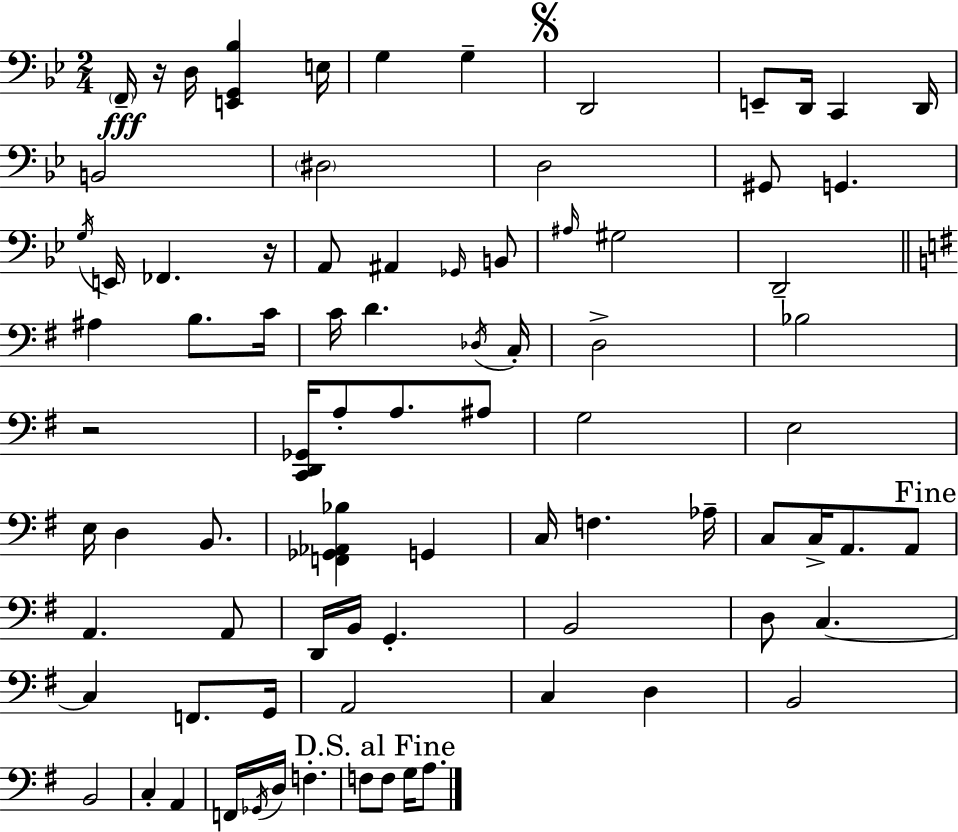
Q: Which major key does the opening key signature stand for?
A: Bb major